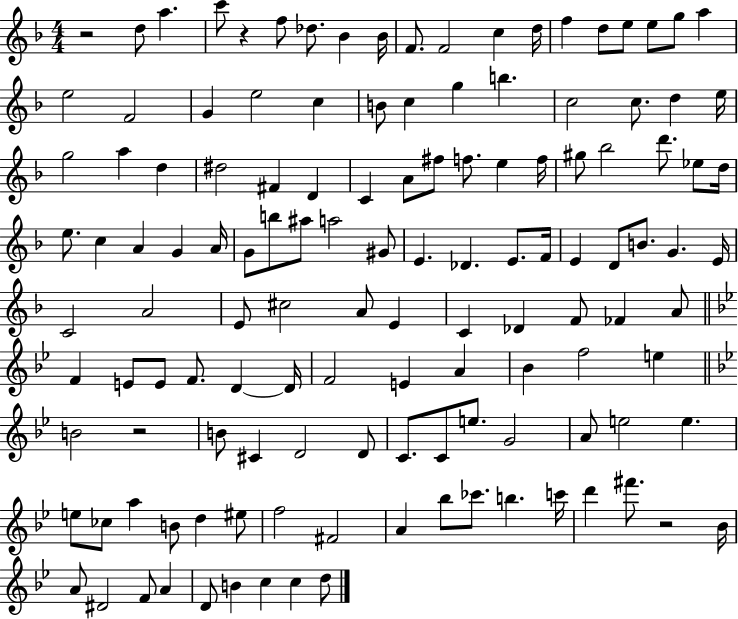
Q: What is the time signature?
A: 4/4